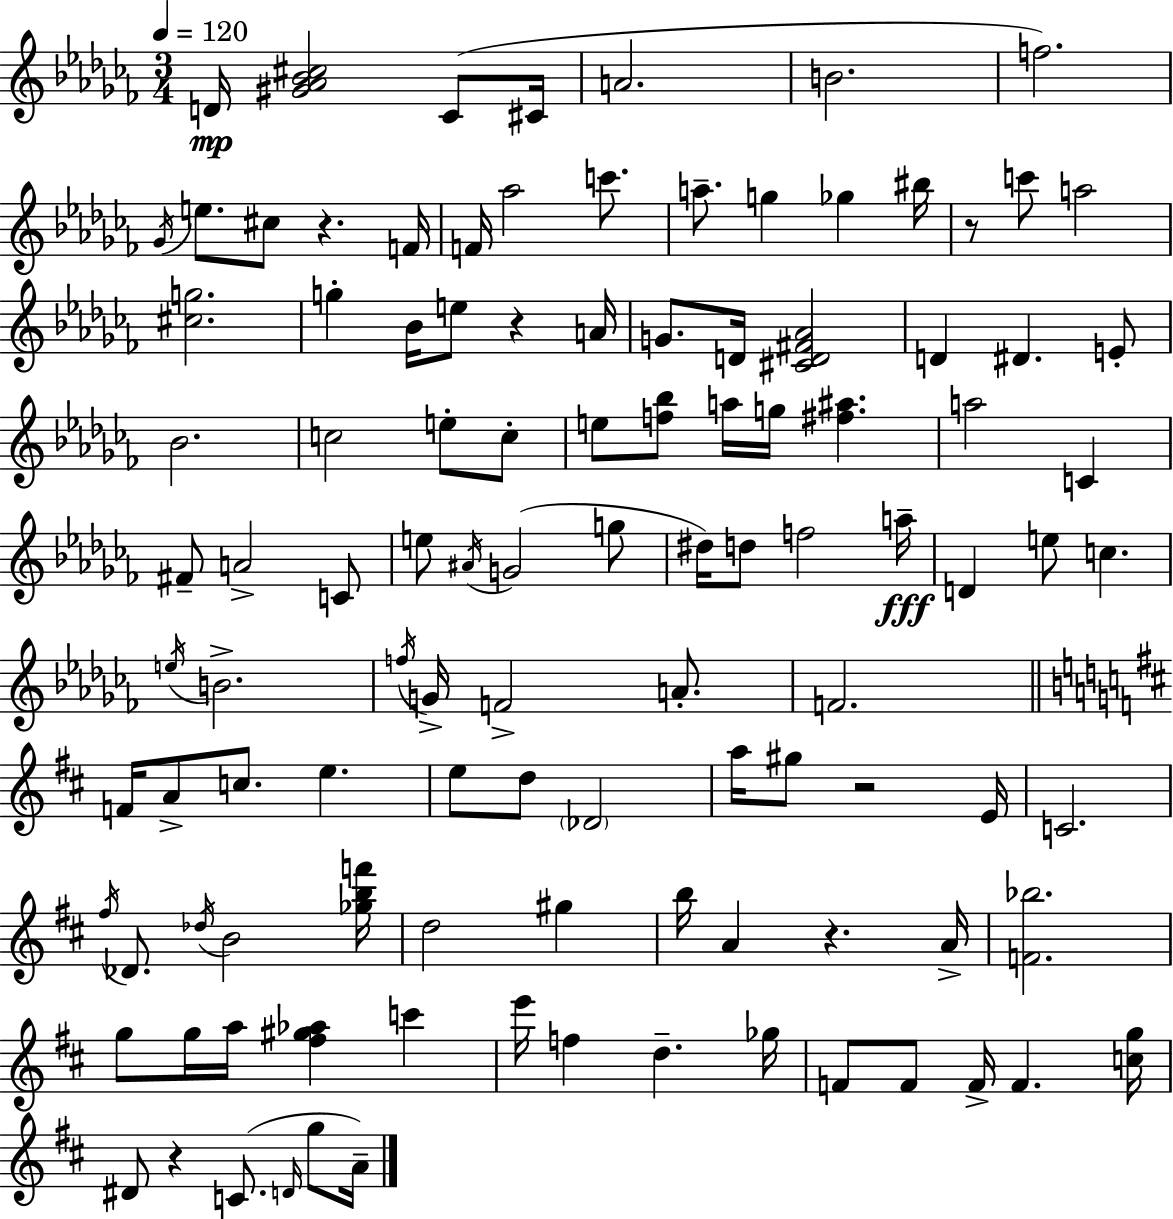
D4/s [G#4,Ab4,Bb4,C#5]/h Cb4/e C#4/s A4/h. B4/h. F5/h. {Gb4/s} E5/e. C#5/e R/q. F4/s F4/s Ab5/h C6/e. A5/e. G5/q Gb5/q B#5/s R/e C6/e A5/h [C#5,G5]/h. G5/q Bb4/s E5/e R/q A4/s G4/e. D4/s [C#4,D4,F#4,Ab4]/h D4/q D#4/q. E4/e Bb4/h. C5/h E5/e C5/e E5/e [F5,Bb5]/e A5/s G5/s [F#5,A#5]/q. A5/h C4/q F#4/e A4/h C4/e E5/e {A#4/s} G4/h G5/e D#5/s D5/e F5/h A5/s D4/q E5/e C5/q. {E5/s} B4/h. {F5/s} G4/s F4/h A4/e. F4/h. F4/s A4/e C5/e. E5/q. E5/e D5/e Db4/h A5/s G#5/e R/h E4/s C4/h. {F#5/s} Db4/e. {Db5/s} B4/h [Gb5,B5,F6]/s D5/h G#5/q B5/s A4/q R/q. A4/s [F4,Bb5]/h. G5/e G5/s A5/s [F#5,G#5,Ab5]/q C6/q E6/s F5/q D5/q. Gb5/s F4/e F4/e F4/s F4/q. [C5,G5]/s D#4/e R/q C4/e. {D4/s} G5/e A4/s